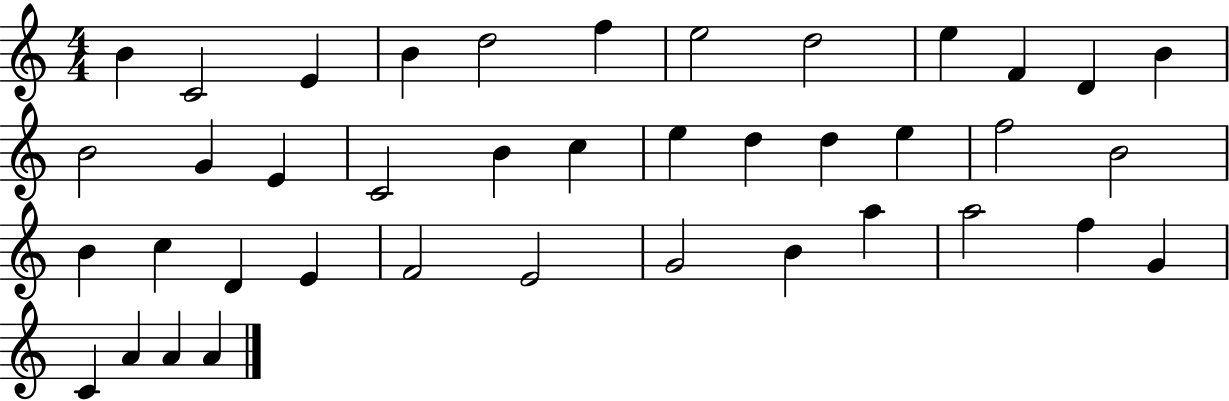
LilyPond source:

{
  \clef treble
  \numericTimeSignature
  \time 4/4
  \key c \major
  b'4 c'2 e'4 | b'4 d''2 f''4 | e''2 d''2 | e''4 f'4 d'4 b'4 | \break b'2 g'4 e'4 | c'2 b'4 c''4 | e''4 d''4 d''4 e''4 | f''2 b'2 | \break b'4 c''4 d'4 e'4 | f'2 e'2 | g'2 b'4 a''4 | a''2 f''4 g'4 | \break c'4 a'4 a'4 a'4 | \bar "|."
}